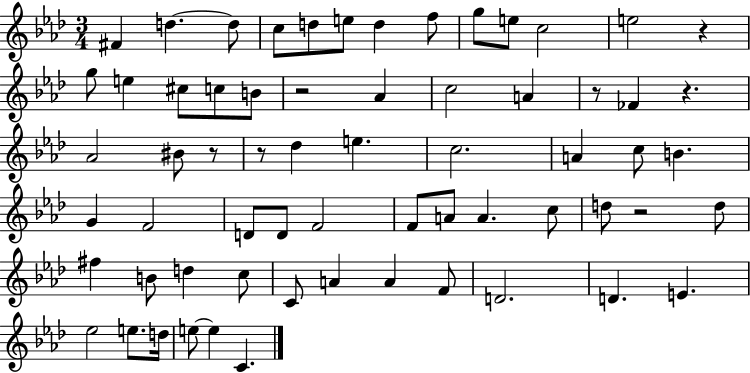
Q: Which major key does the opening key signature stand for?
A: Ab major